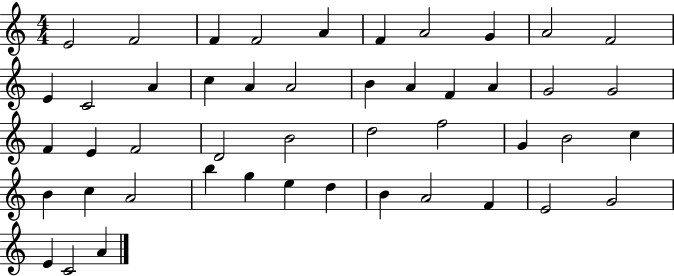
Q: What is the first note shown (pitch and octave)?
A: E4